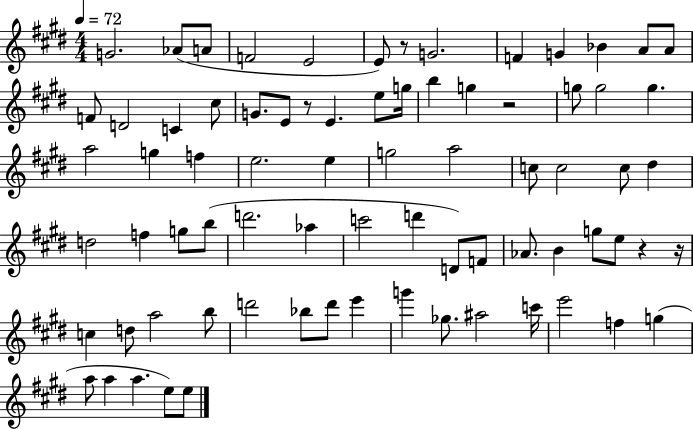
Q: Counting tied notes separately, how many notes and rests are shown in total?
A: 76